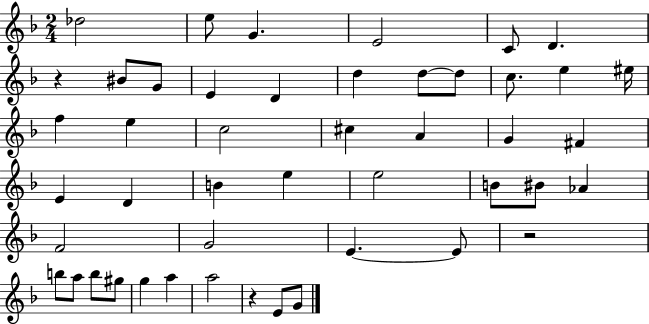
{
  \clef treble
  \numericTimeSignature
  \time 2/4
  \key f \major
  des''2 | e''8 g'4. | e'2 | c'8 d'4. | \break r4 bis'8 g'8 | e'4 d'4 | d''4 d''8~ d''8 | c''8. e''4 eis''16 | \break f''4 e''4 | c''2 | cis''4 a'4 | g'4 fis'4 | \break e'4 d'4 | b'4 e''4 | e''2 | b'8 bis'8 aes'4 | \break f'2 | g'2 | e'4.~ e'8 | r2 | \break b''8 a''8 b''8 gis''8 | g''4 a''4 | a''2 | r4 e'8 g'8 | \break \bar "|."
}